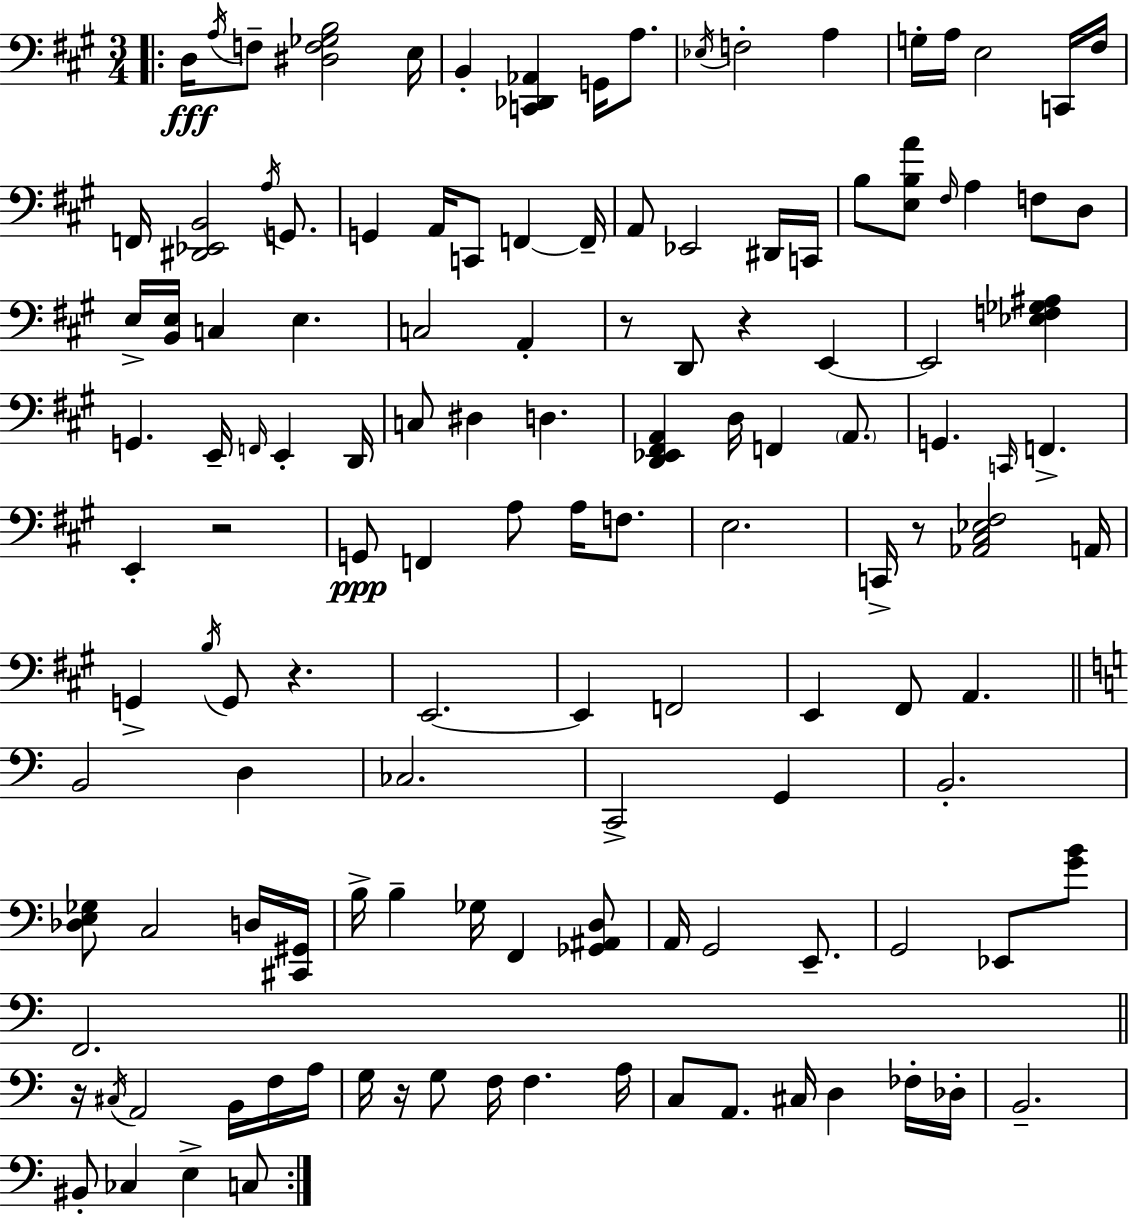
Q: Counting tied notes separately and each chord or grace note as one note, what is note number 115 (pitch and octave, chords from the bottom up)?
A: C#3